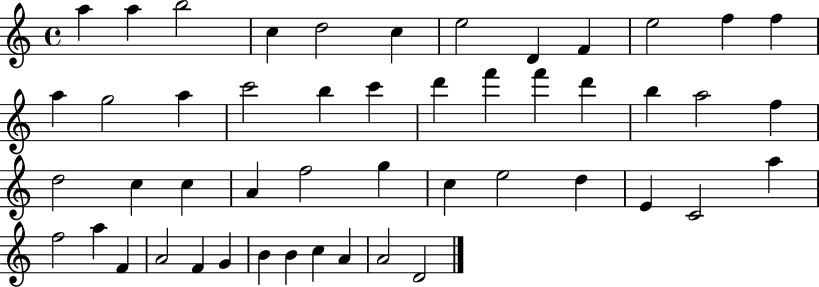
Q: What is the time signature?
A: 4/4